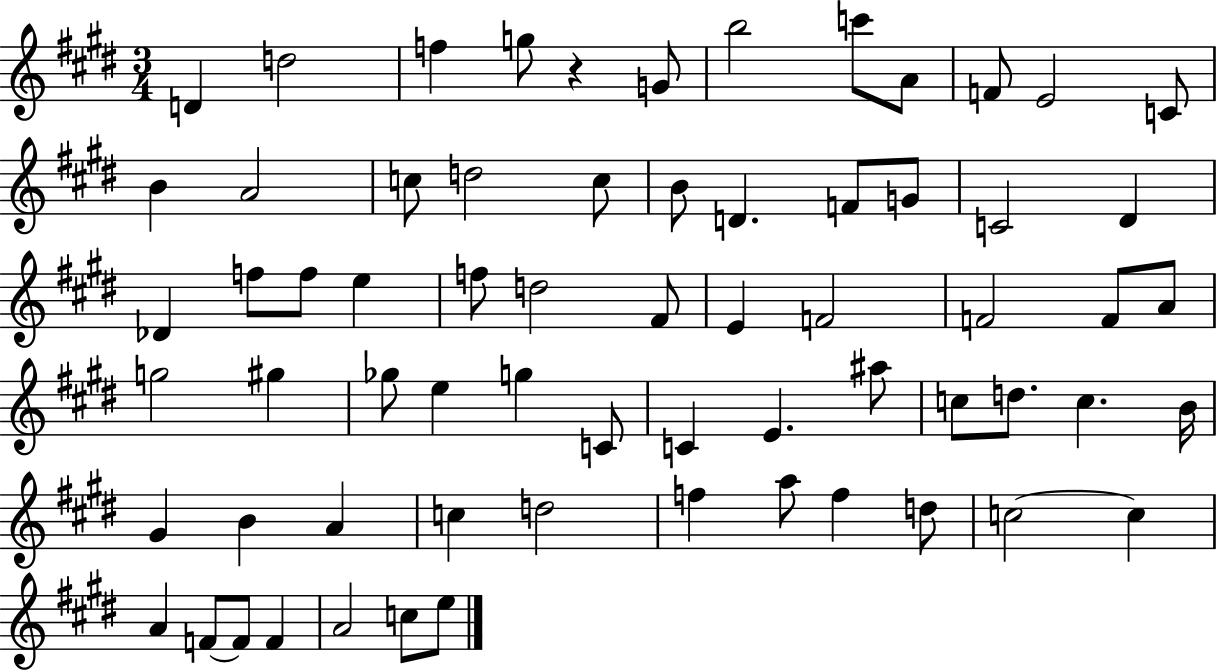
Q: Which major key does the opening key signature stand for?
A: E major